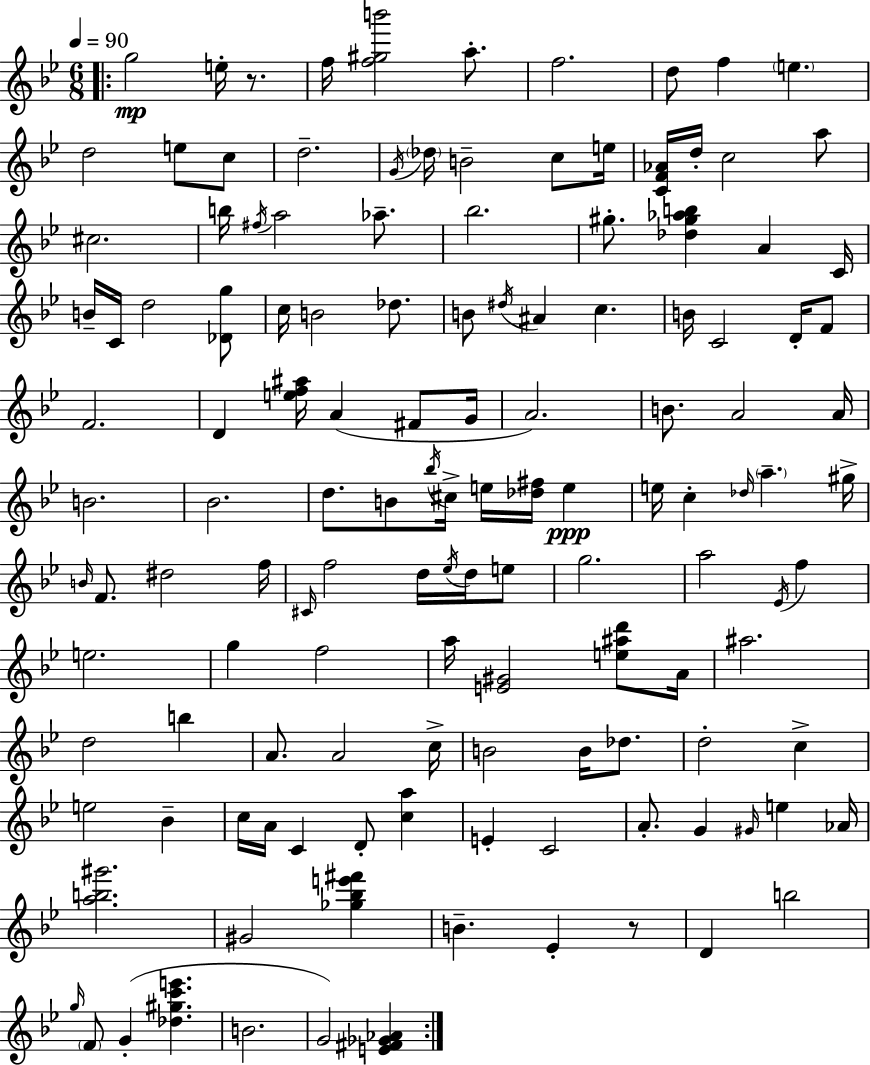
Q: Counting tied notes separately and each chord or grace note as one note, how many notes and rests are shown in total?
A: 133